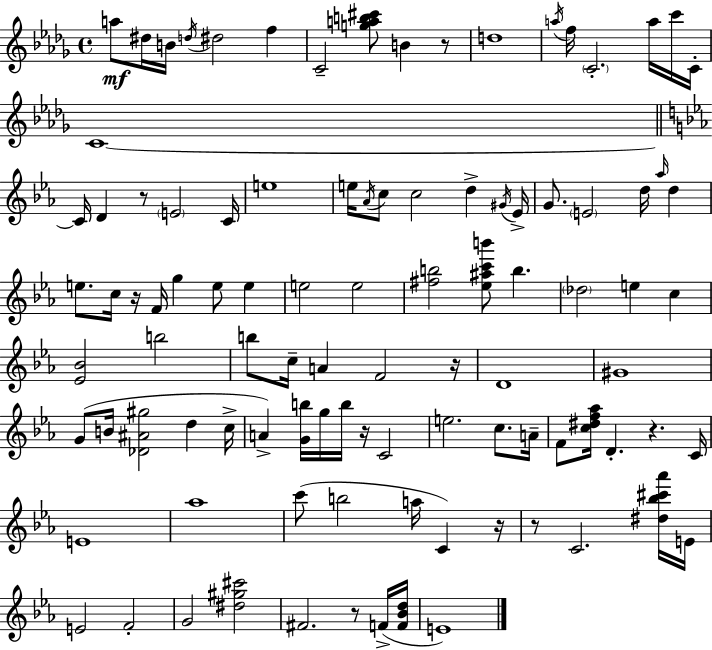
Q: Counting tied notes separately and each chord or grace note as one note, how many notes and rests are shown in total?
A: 99